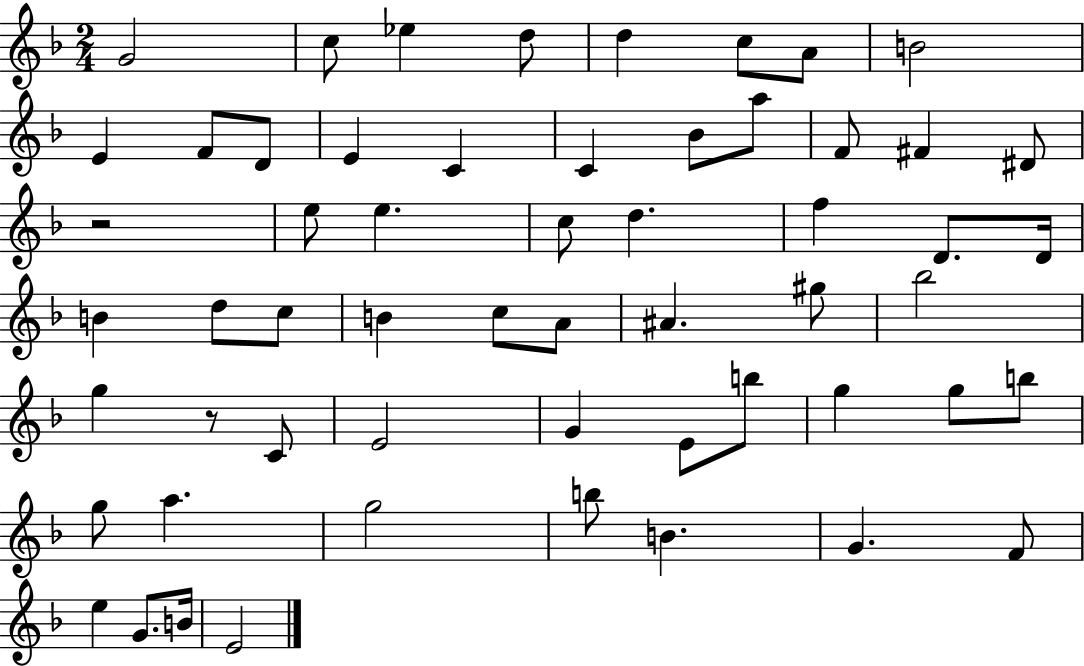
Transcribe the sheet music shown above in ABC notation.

X:1
T:
M:2/4
L:1/8
K:F
G4 | c _e2 d | d2 c A | =B4 |
E2 F D | E2 C2 | C2 B a | F ^F2 ^D |
z4 | e e3 | c d3 | f2 D3/2 D/2 |
=B2 d c | =B2 c A | ^A3 ^g | b4 |
g2 z C | E4 | G2 E =b | g2 g =b |
g a3 | g4 | =b =B3 | G3 F |
e2 G3/2 =B/2 | E4 |]